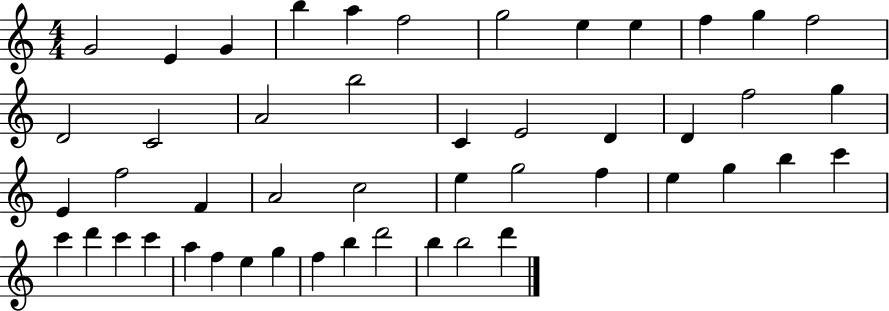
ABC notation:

X:1
T:
M:4/4
L:1/8
K:C
G4 E2 G2 | b2 a2 f4 | g4 e2 e2 | f2 g2 f4 |
D4 C4 | A4 b4 | C2 E4 D2 | D2 f4 g2 |
E2 f4 F2 | A4 c4 | e2 g4 f2 | e2 g2 b2 c'2 |
c'2 d'2 c'2 c'2 | a2 f2 e2 g2 | f2 b2 d'4 | b2 b4 d'2 |]